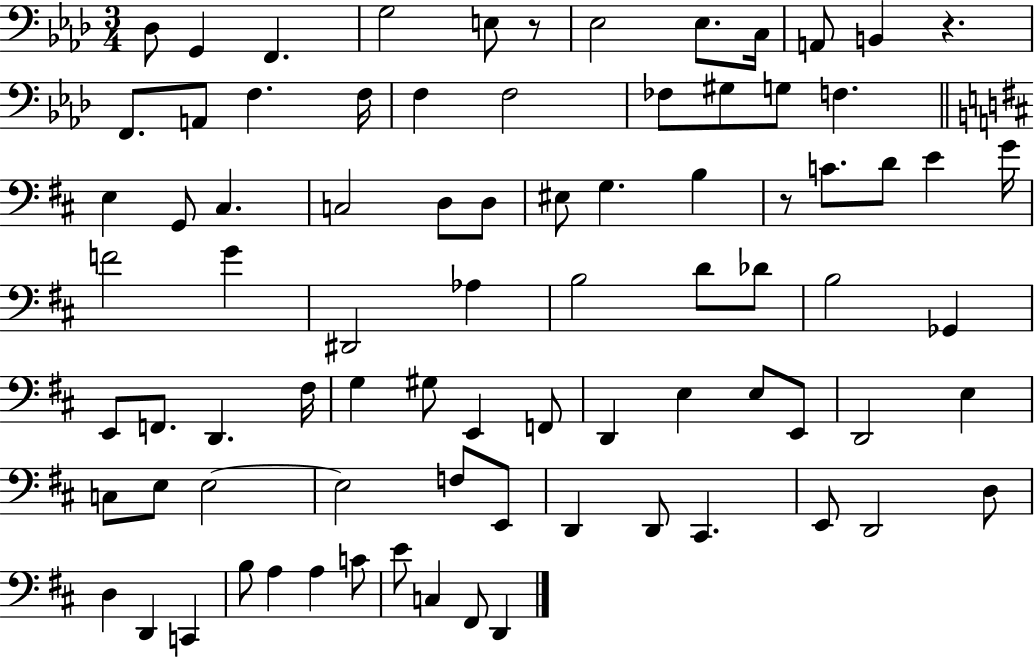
X:1
T:
M:3/4
L:1/8
K:Ab clef=bass
D, G,,2 F,,3 | G,4 =E, z | E,4 E,3/2 C,/2 | =A,, =B,,2 z3 |
F,,3/2 =A,, F,3 F,/2 | F,2 F,4 | _F, ^G, =G, =F,3 ||
K:Bm clef=bass
E,2 G,, C,3 | =C,4 D, D, | ^E, G,3 B,2 | z =C3/2 D E2 G/2 |
=F4 G2 | ^D,,4 _A,2 | B,4 D _D | B,4 _G,,2 |
E,, =F,,3/2 D,,3 ^F,/2 | G,2 ^G, E,,2 =F,, | D,,2 E,2 E, E,, | D,,4 E,2 |
=C, E, E,4- | E,4 =F, E,, | D,,2 D,, C,,3 | E,, D,,4 D, |
D,2 D,,2 =C,,2 | B, A,2 A,2 =C | E =C,2 F,, D,,2 |]